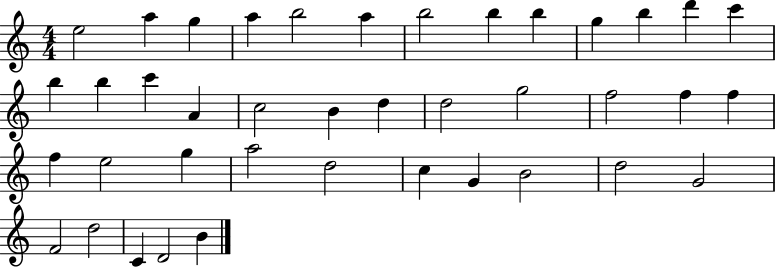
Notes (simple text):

E5/h A5/q G5/q A5/q B5/h A5/q B5/h B5/q B5/q G5/q B5/q D6/q C6/q B5/q B5/q C6/q A4/q C5/h B4/q D5/q D5/h G5/h F5/h F5/q F5/q F5/q E5/h G5/q A5/h D5/h C5/q G4/q B4/h D5/h G4/h F4/h D5/h C4/q D4/h B4/q